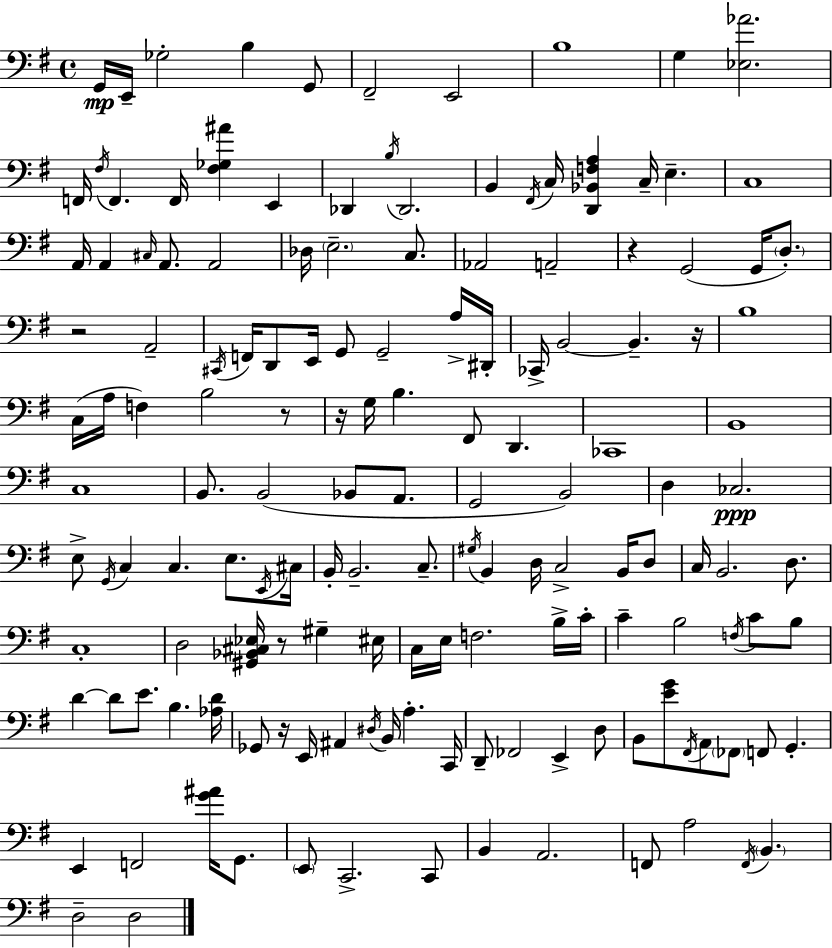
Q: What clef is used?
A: bass